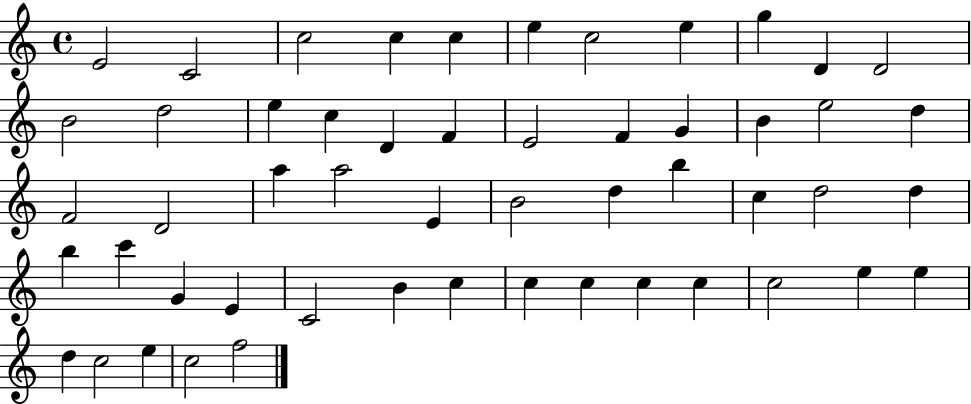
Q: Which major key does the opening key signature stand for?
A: C major